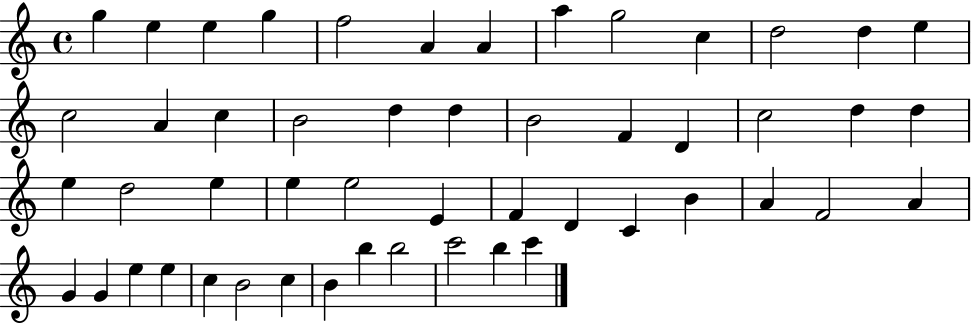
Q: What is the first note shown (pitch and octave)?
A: G5